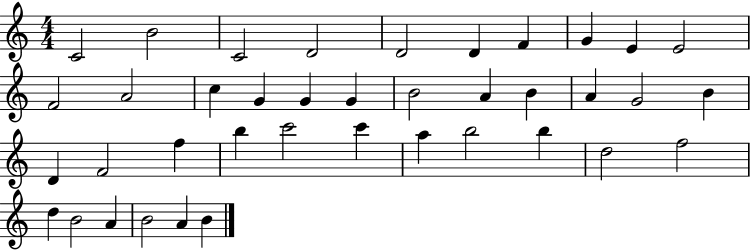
{
  \clef treble
  \numericTimeSignature
  \time 4/4
  \key c \major
  c'2 b'2 | c'2 d'2 | d'2 d'4 f'4 | g'4 e'4 e'2 | \break f'2 a'2 | c''4 g'4 g'4 g'4 | b'2 a'4 b'4 | a'4 g'2 b'4 | \break d'4 f'2 f''4 | b''4 c'''2 c'''4 | a''4 b''2 b''4 | d''2 f''2 | \break d''4 b'2 a'4 | b'2 a'4 b'4 | \bar "|."
}